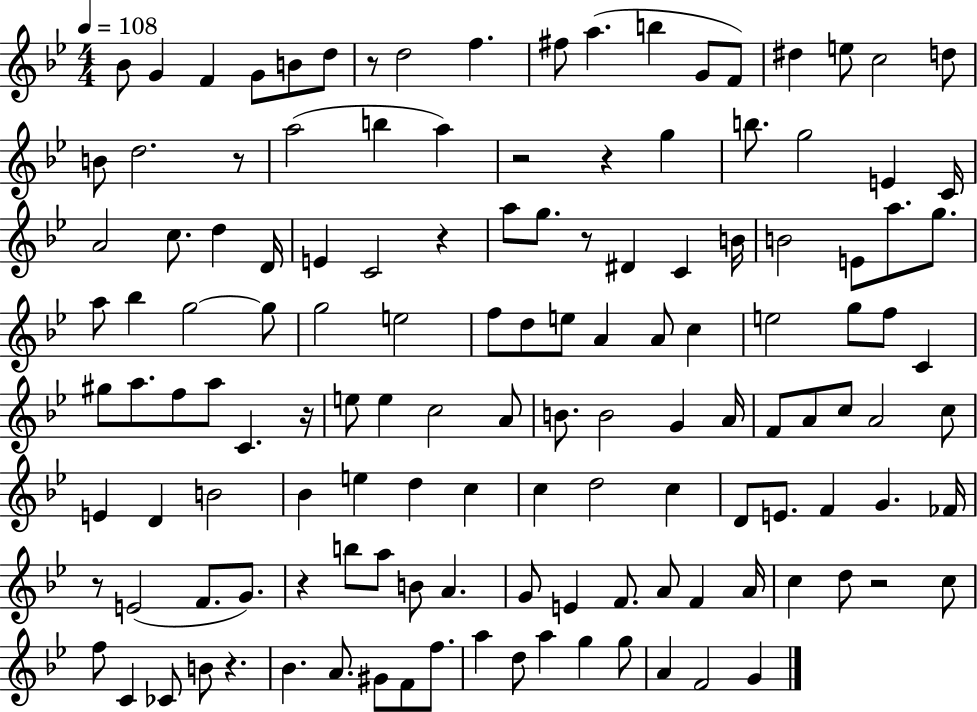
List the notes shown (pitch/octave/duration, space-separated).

Bb4/e G4/q F4/q G4/e B4/e D5/e R/e D5/h F5/q. F#5/e A5/q. B5/q G4/e F4/e D#5/q E5/e C5/h D5/e B4/e D5/h. R/e A5/h B5/q A5/q R/h R/q G5/q B5/e. G5/h E4/q C4/s A4/h C5/e. D5/q D4/s E4/q C4/h R/q A5/e G5/e. R/e D#4/q C4/q B4/s B4/h E4/e A5/e. G5/e. A5/e Bb5/q G5/h G5/e G5/h E5/h F5/e D5/e E5/e A4/q A4/e C5/q E5/h G5/e F5/e C4/q G#5/e A5/e. F5/e A5/e C4/q. R/s E5/e E5/q C5/h A4/e B4/e. B4/h G4/q A4/s F4/e A4/e C5/e A4/h C5/e E4/q D4/q B4/h Bb4/q E5/q D5/q C5/q C5/q D5/h C5/q D4/e E4/e. F4/q G4/q. Fb4/s R/e E4/h F4/e. G4/e. R/q B5/e A5/e B4/e A4/q. G4/e E4/q F4/e. A4/e F4/q A4/s C5/q D5/e R/h C5/e F5/e C4/q Cb4/e B4/e R/q. Bb4/q. A4/e. G#4/e F4/e F5/e. A5/q D5/e A5/q G5/q G5/e A4/q F4/h G4/q